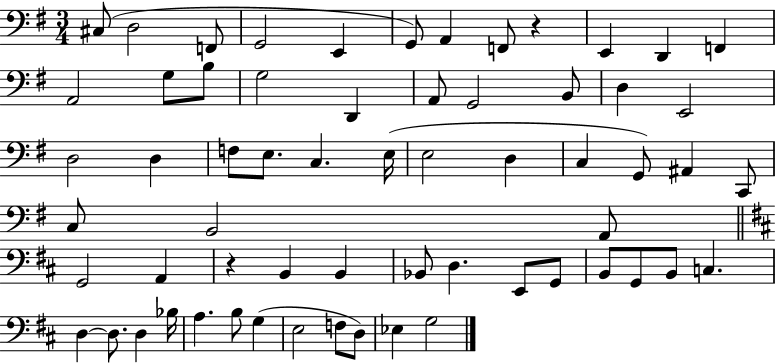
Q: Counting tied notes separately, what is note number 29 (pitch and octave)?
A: D3